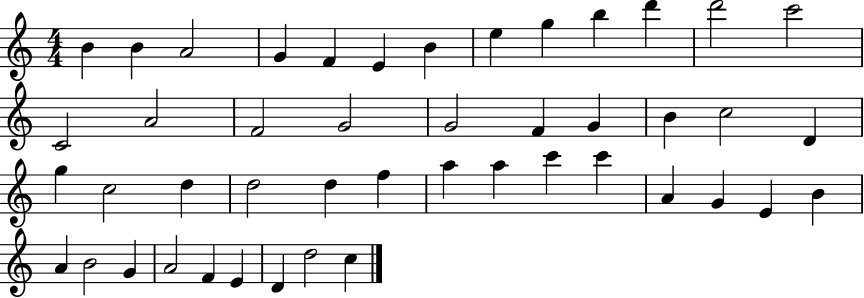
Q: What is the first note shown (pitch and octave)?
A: B4